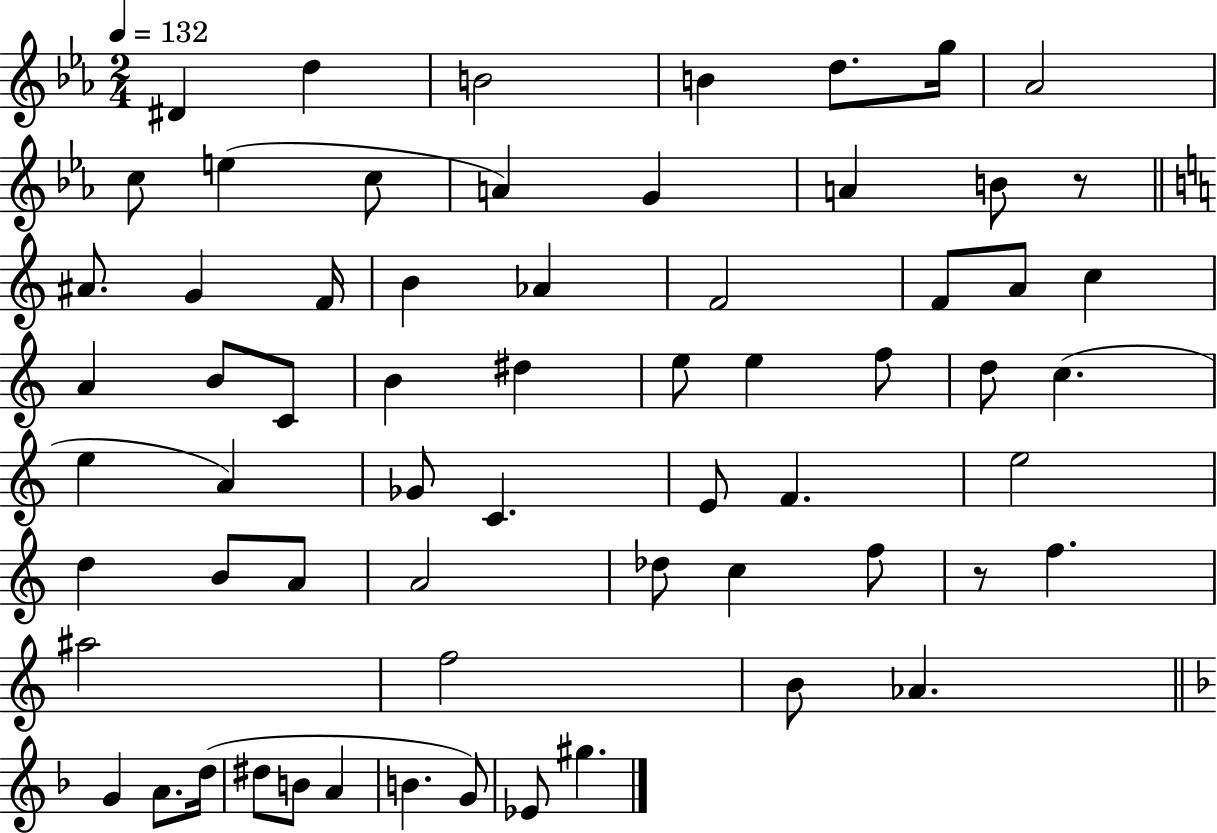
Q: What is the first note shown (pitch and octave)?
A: D#4